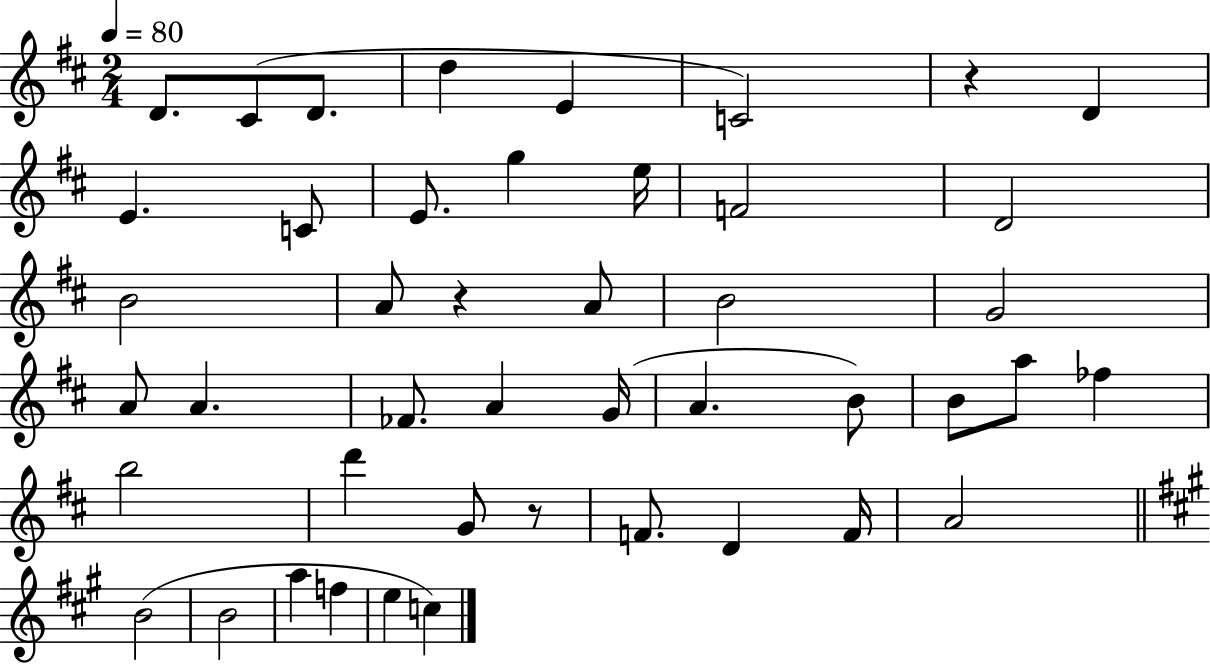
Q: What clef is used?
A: treble